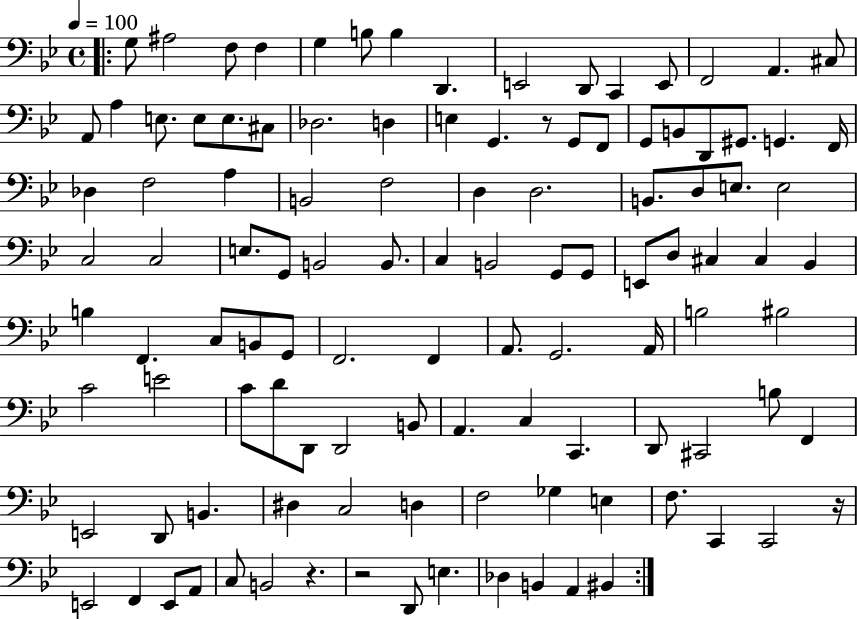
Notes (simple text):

G3/e A#3/h F3/e F3/q G3/q B3/e B3/q D2/q. E2/h D2/e C2/q E2/e F2/h A2/q. C#3/e A2/e A3/q E3/e. E3/e E3/e. C#3/e Db3/h. D3/q E3/q G2/q. R/e G2/e F2/e G2/e B2/e D2/e G#2/e. G2/q. F2/s Db3/q F3/h A3/q B2/h F3/h D3/q D3/h. B2/e. D3/e E3/e. E3/h C3/h C3/h E3/e. G2/e B2/h B2/e. C3/q B2/h G2/e G2/e E2/e D3/e C#3/q C#3/q Bb2/q B3/q F2/q. C3/e B2/e G2/e F2/h. F2/q A2/e. G2/h. A2/s B3/h B#3/h C4/h E4/h C4/e D4/e D2/e D2/h B2/e A2/q. C3/q C2/q. D2/e C#2/h B3/e F2/q E2/h D2/e B2/q. D#3/q C3/h D3/q F3/h Gb3/q E3/q F3/e. C2/q C2/h R/s E2/h F2/q E2/e A2/e C3/e B2/h R/q. R/h D2/e E3/q. Db3/q B2/q A2/q B#2/q